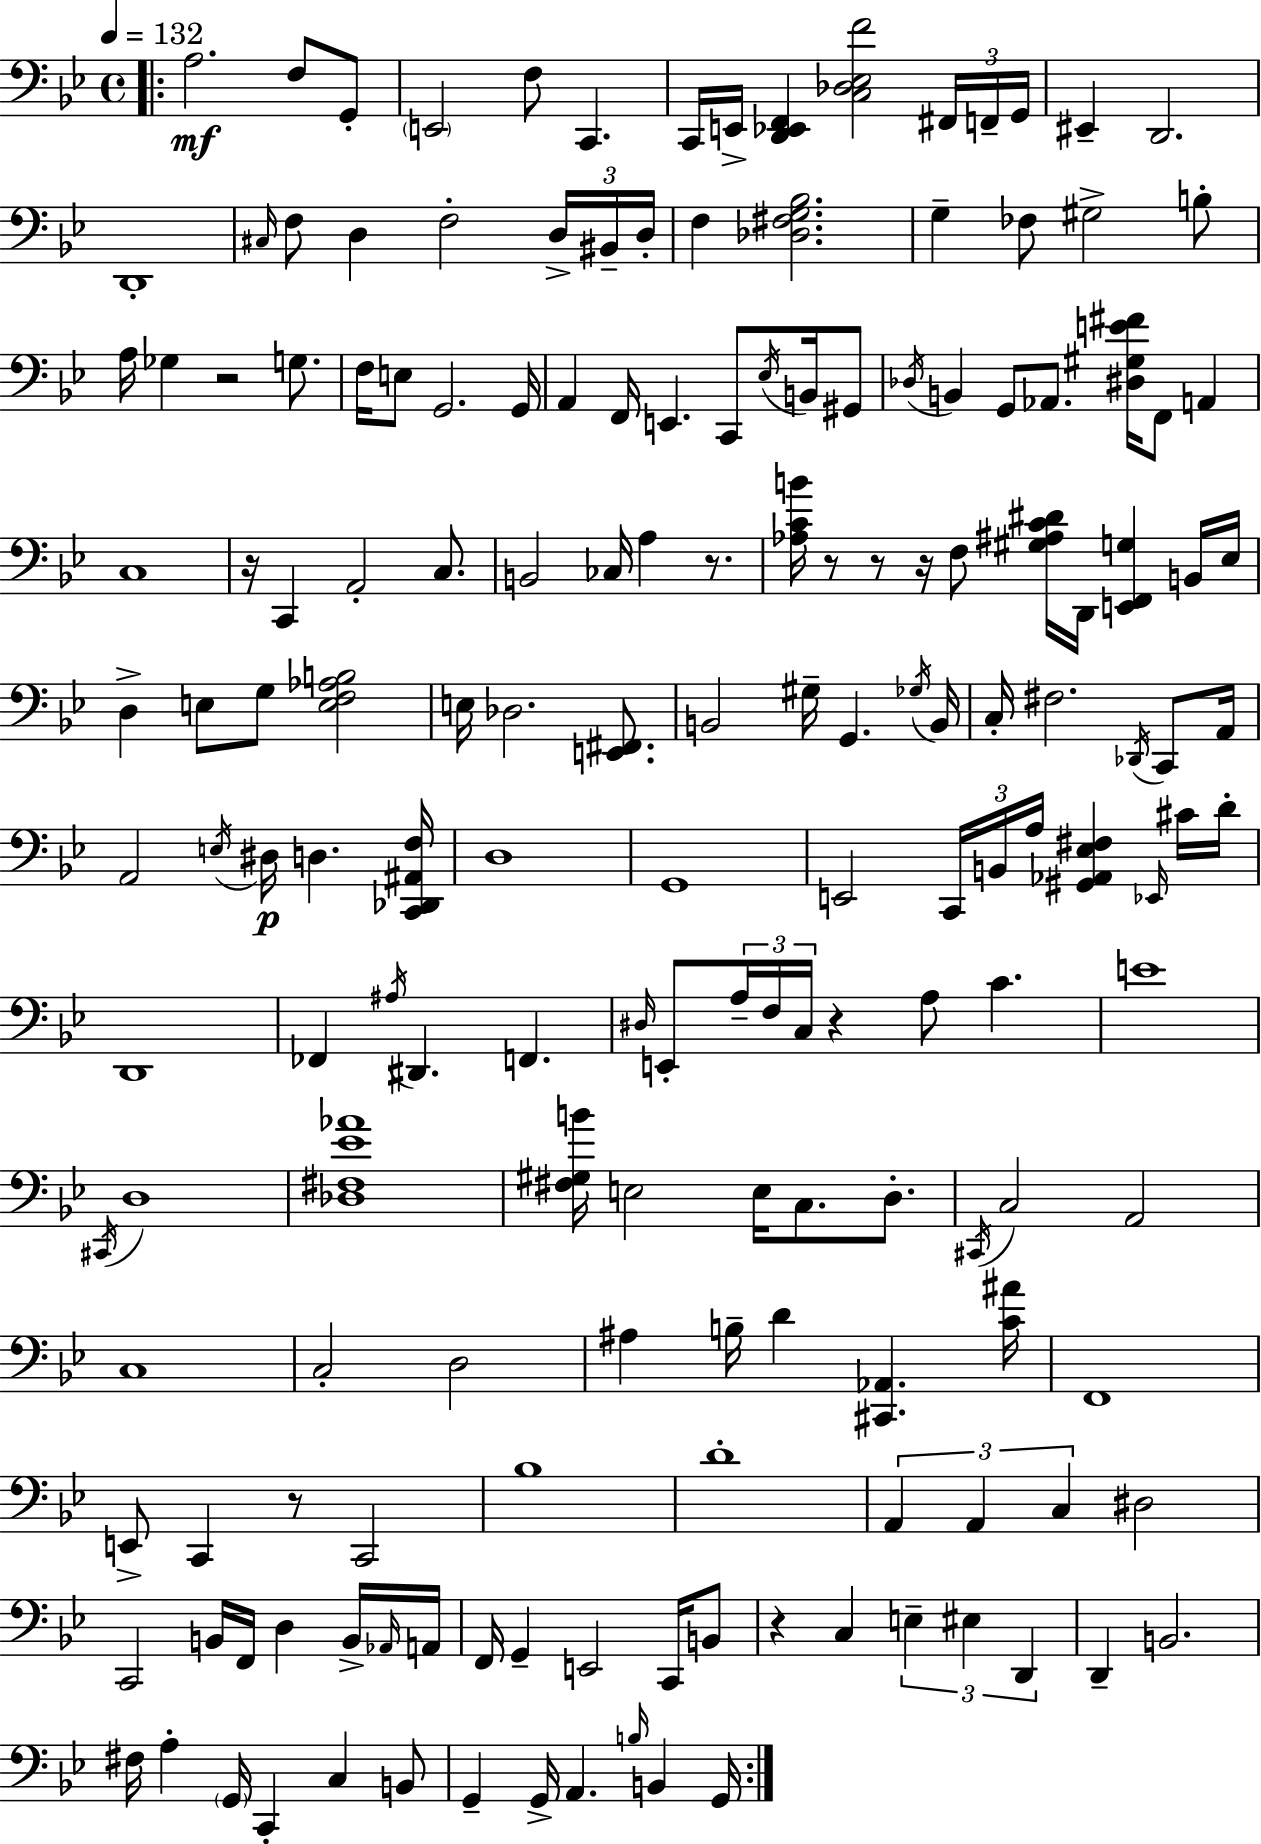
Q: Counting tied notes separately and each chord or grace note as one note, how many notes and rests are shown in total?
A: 177